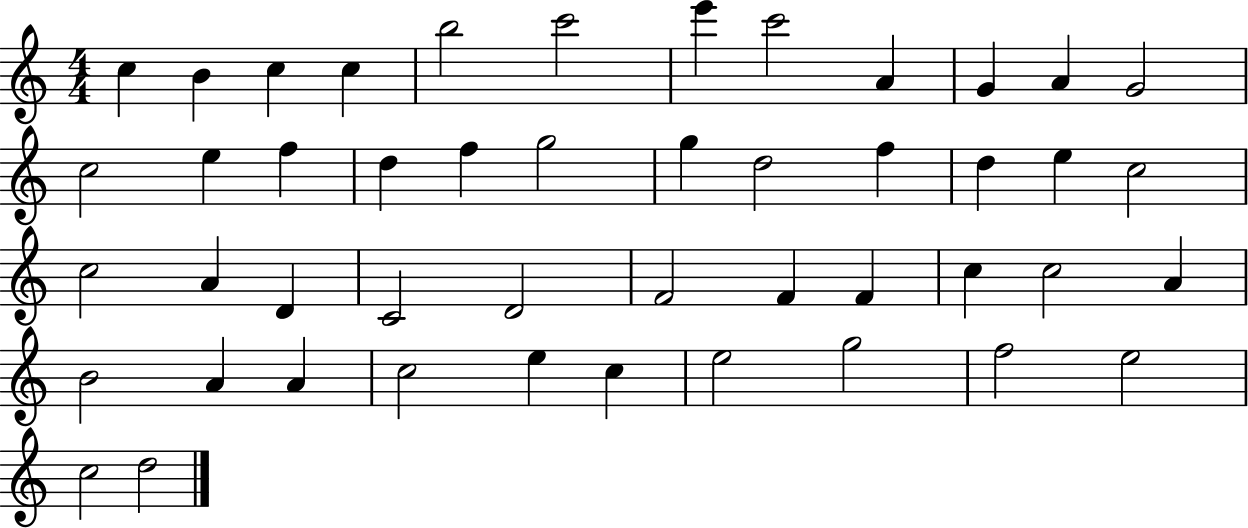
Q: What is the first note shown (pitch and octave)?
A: C5